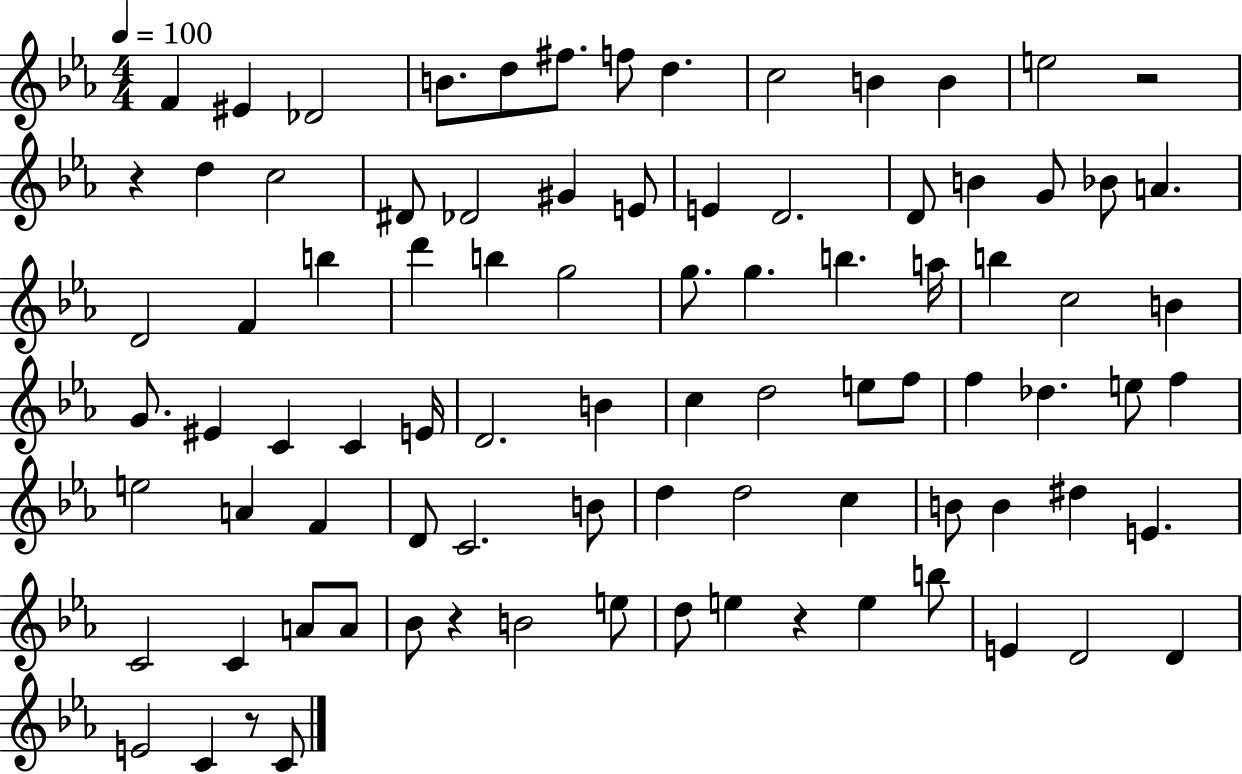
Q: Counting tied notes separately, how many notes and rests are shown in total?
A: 88